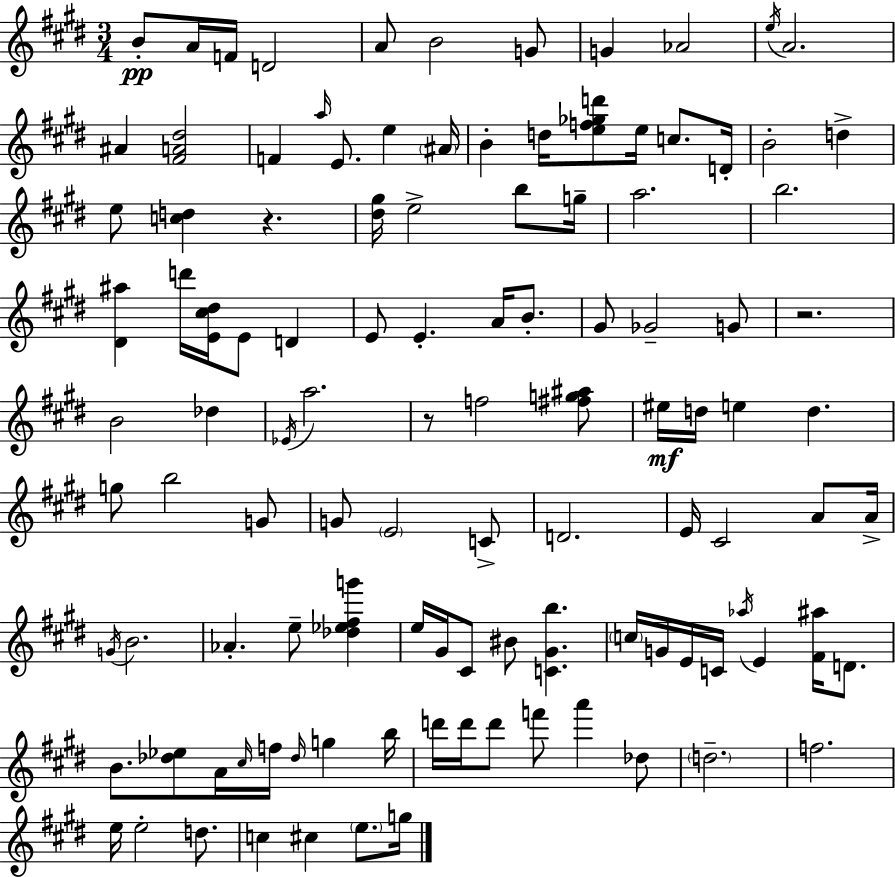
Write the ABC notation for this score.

X:1
T:
M:3/4
L:1/8
K:E
!pp!.B A/2 =F/2 =D4 | A B4 =G | =G2 _A4 | {/e/2} A6 |
^A2 [F=Ad]4 | =F2 {a/2} E3/2 e2 ^A/2 | .B2 =d/2 [e=f_g=d'] e/2 =c3/2 .=D/2 | .B4 !accent!=d2 |
e [=c=d]2 z3 | [dg]/2 !accent!e4 b !tenuto!=g/2 | a6 | b6 |
[D^a]2 =d'/2 [Ec^d]/2 E =D2 | E .E3 A/2 .B3/2 | G !tenuto!_G4 =G | z6 |
B4 _d2 | {/_E/2} a6 | z =f4 [^f=g^a] | !mf!^e/2 =d/2 =e2 =d3 |
=g b4 =G | =G E4 !accent!=C | =D6 | E/2 C4 A !accent!A/2 |
{/=G/2} B6 | ._A3 !tenuto!e [_d_ef=g']2 | e/2 G/2 C ^B [=CG=b]3 | =c/2 =G/2 E/2 =C/2 {/_a/2} E2 [F^a]/2 =D3/2 |
B3/2 [_d_e] A/2 {c/2} =f/2 {_d/2} =g2 b/2 | =d'/2 =d'/2 =d' =f' a'2 _d | !tenuto!=d6 | =f6 |
e/2 .e4 =d3/2 | =c2 ^c2 e3/2 =g/2 |]